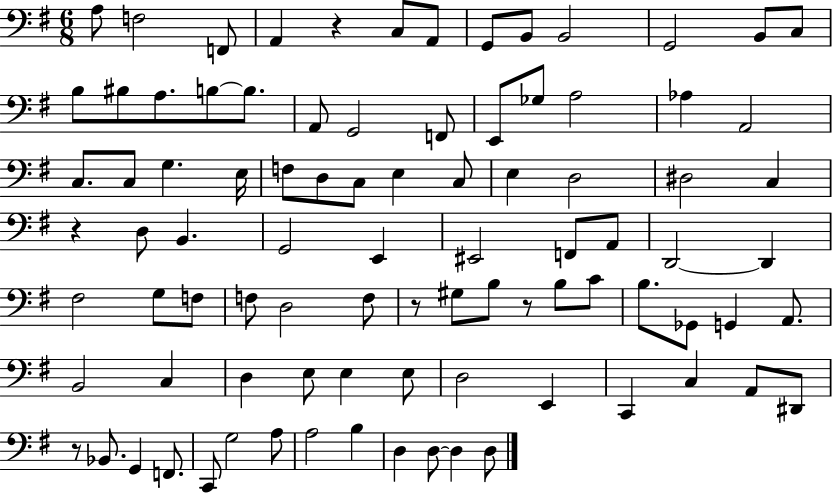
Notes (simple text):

A3/e F3/h F2/e A2/q R/q C3/e A2/e G2/e B2/e B2/h G2/h B2/e C3/e B3/e B#3/e A3/e. B3/e B3/e. A2/e G2/h F2/e E2/e Gb3/e A3/h Ab3/q A2/h C3/e. C3/e G3/q. E3/s F3/e D3/e C3/e E3/q C3/e E3/q D3/h D#3/h C3/q R/q D3/e B2/q. G2/h E2/q E#2/h F2/e A2/e D2/h D2/q F#3/h G3/e F3/e F3/e D3/h F3/e R/e G#3/e B3/e R/e B3/e C4/e B3/e. Gb2/e G2/q A2/e. B2/h C3/q D3/q E3/e E3/q E3/e D3/h E2/q C2/q C3/q A2/e D#2/e R/e Bb2/e. G2/q F2/e. C2/e G3/h A3/e A3/h B3/q D3/q D3/e D3/q D3/e